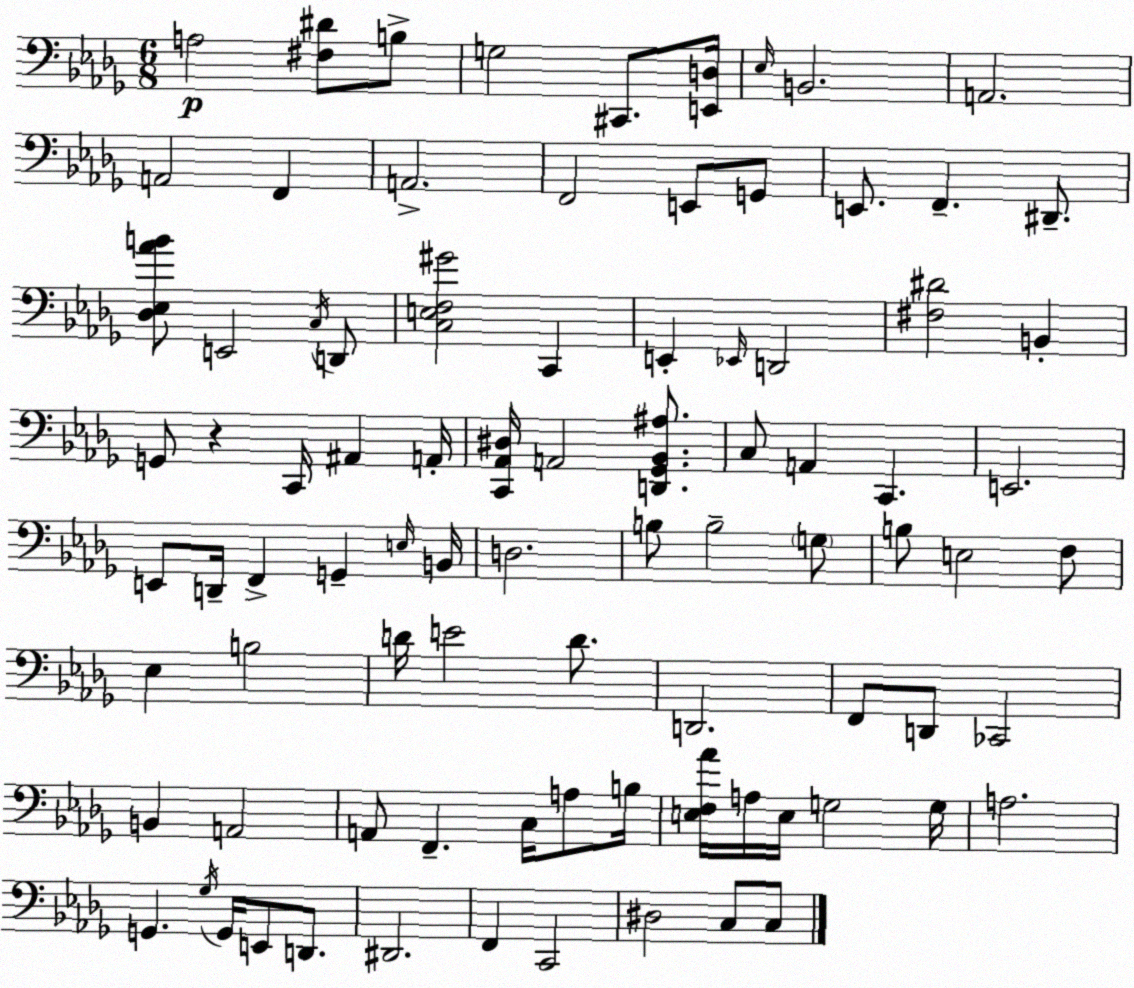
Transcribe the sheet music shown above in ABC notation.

X:1
T:
M:6/8
L:1/8
K:Bbm clef=bass
!p!=A,4 [^F,^D] !accent!=B, | =G,4 ^C,,3/2 [=E,,=D,]/2 | {E,/2} =B,,6 | =A,,6 |
=A,,4 F,,2 | !accent!=A,,6 | F,,4 =E,, =G,, | =E,,3/2 !tenuto!F,,3 !tenuto!^D,,3/2 |
[D,E,A=B] =E,,4 {/C,/2} =D,, | [C,=E,F,^G]4 C,,2 | .=E,,2 {_E,,/2} =D,,4 | [^F,^D]4 .=B,,2 |
=G,, z2 C,,/2 ^A,,2 .=A,,/2 | [C,,A,,^D,]/2 =A,,4 [=D,,G,,B,,^A,]3/2 | C, =A,,2 C,,3 | =E,,6 |
=E,, !tenuto!=D,,/2 !accent!F,,2 !tenuto!=G,,2 {=E,/2} =B,,/2 | =D,6 | =B, !tenuto!=B,4 =G, | =B, =E,4 F, |
E,2 =B,4 | =D/2 =E4 =D3/2 | =D,,6 | F,, =D,, _C,,4 |
=B,,2 =A,,4 | =A,, !tenuto!F,,3 C,/2 =A, =B,/2 | [=E,F,A]/2 =A,/2 =E,/2 =G,4 =G,/2 | =A,6 |
=G,,3 {/_G,/2} =G,,/2 =E,, =D,,3/2 | ^D,,6 | F,,2 C,,4 | ^D,4 C, C, |]